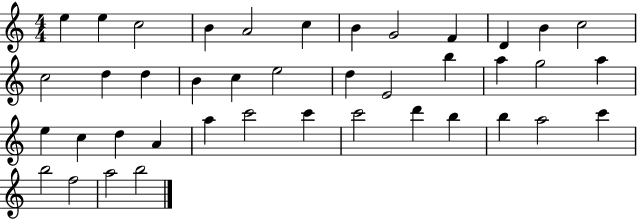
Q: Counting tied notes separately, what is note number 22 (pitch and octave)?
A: A5